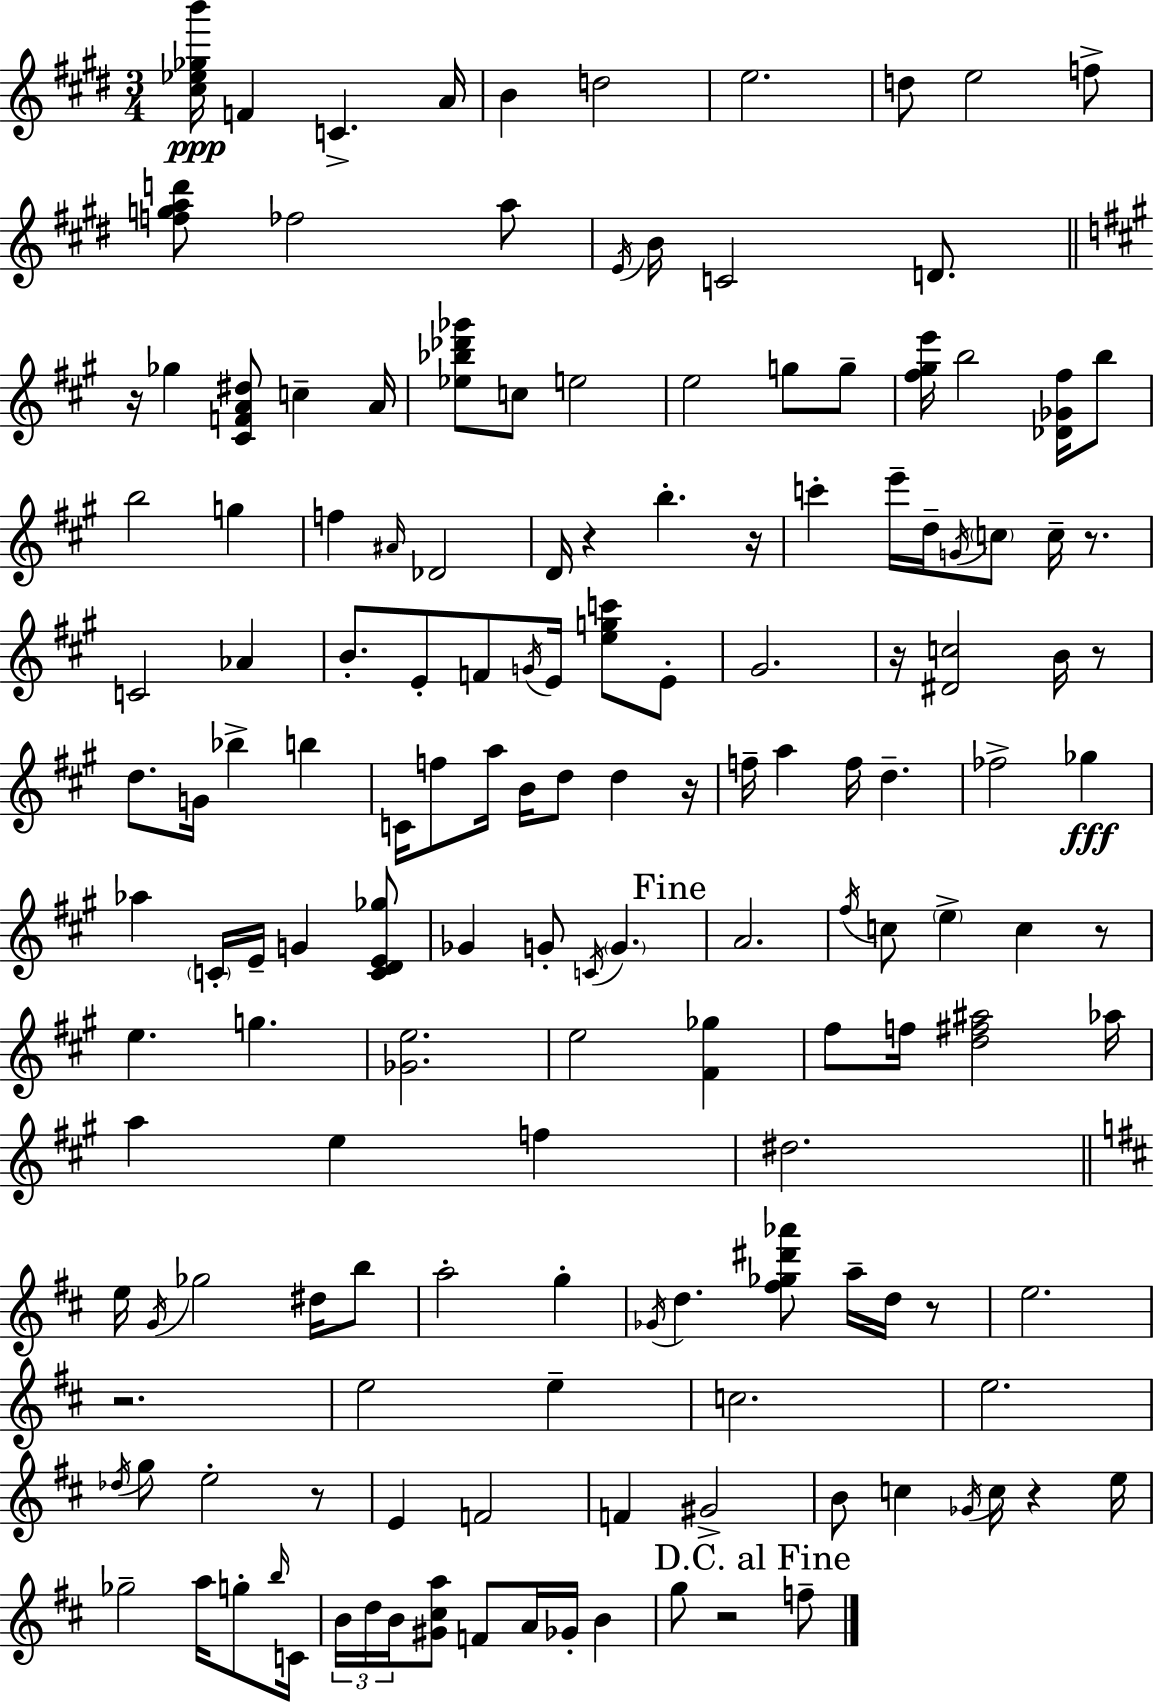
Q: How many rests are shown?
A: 13